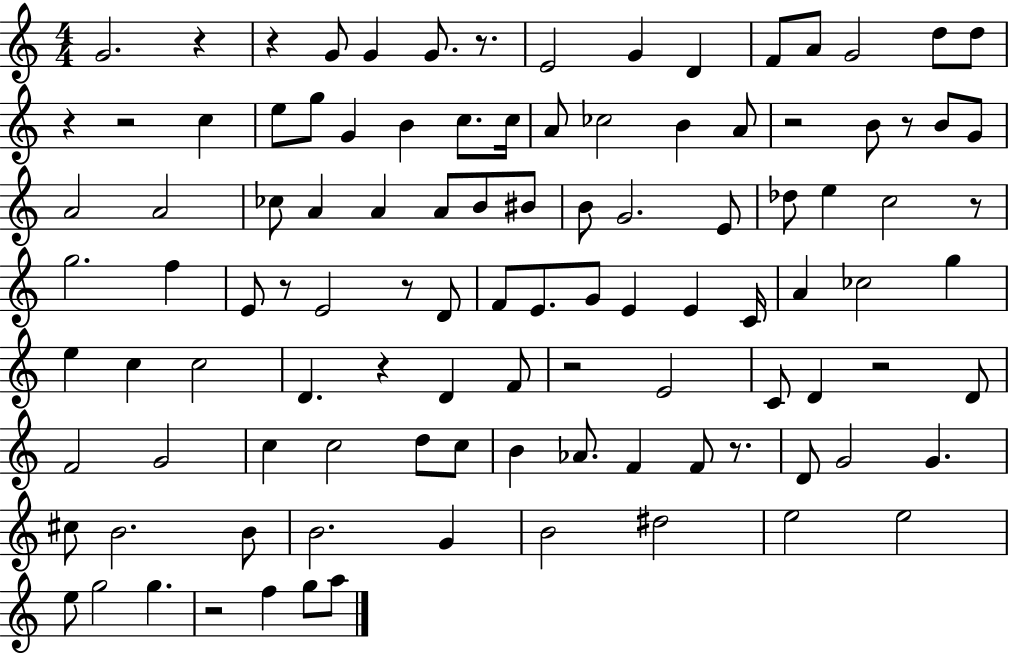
{
  \clef treble
  \numericTimeSignature
  \time 4/4
  \key c \major
  g'2. r4 | r4 g'8 g'4 g'8. r8. | e'2 g'4 d'4 | f'8 a'8 g'2 d''8 d''8 | \break r4 r2 c''4 | e''8 g''8 g'4 b'4 c''8. c''16 | a'8 ces''2 b'4 a'8 | r2 b'8 r8 b'8 g'8 | \break a'2 a'2 | ces''8 a'4 a'4 a'8 b'8 bis'8 | b'8 g'2. e'8 | des''8 e''4 c''2 r8 | \break g''2. f''4 | e'8 r8 e'2 r8 d'8 | f'8 e'8. g'8 e'4 e'4 c'16 | a'4 ces''2 g''4 | \break e''4 c''4 c''2 | d'4. r4 d'4 f'8 | r2 e'2 | c'8 d'4 r2 d'8 | \break f'2 g'2 | c''4 c''2 d''8 c''8 | b'4 aes'8. f'4 f'8 r8. | d'8 g'2 g'4. | \break cis''8 b'2. b'8 | b'2. g'4 | b'2 dis''2 | e''2 e''2 | \break e''8 g''2 g''4. | r2 f''4 g''8 a''8 | \bar "|."
}